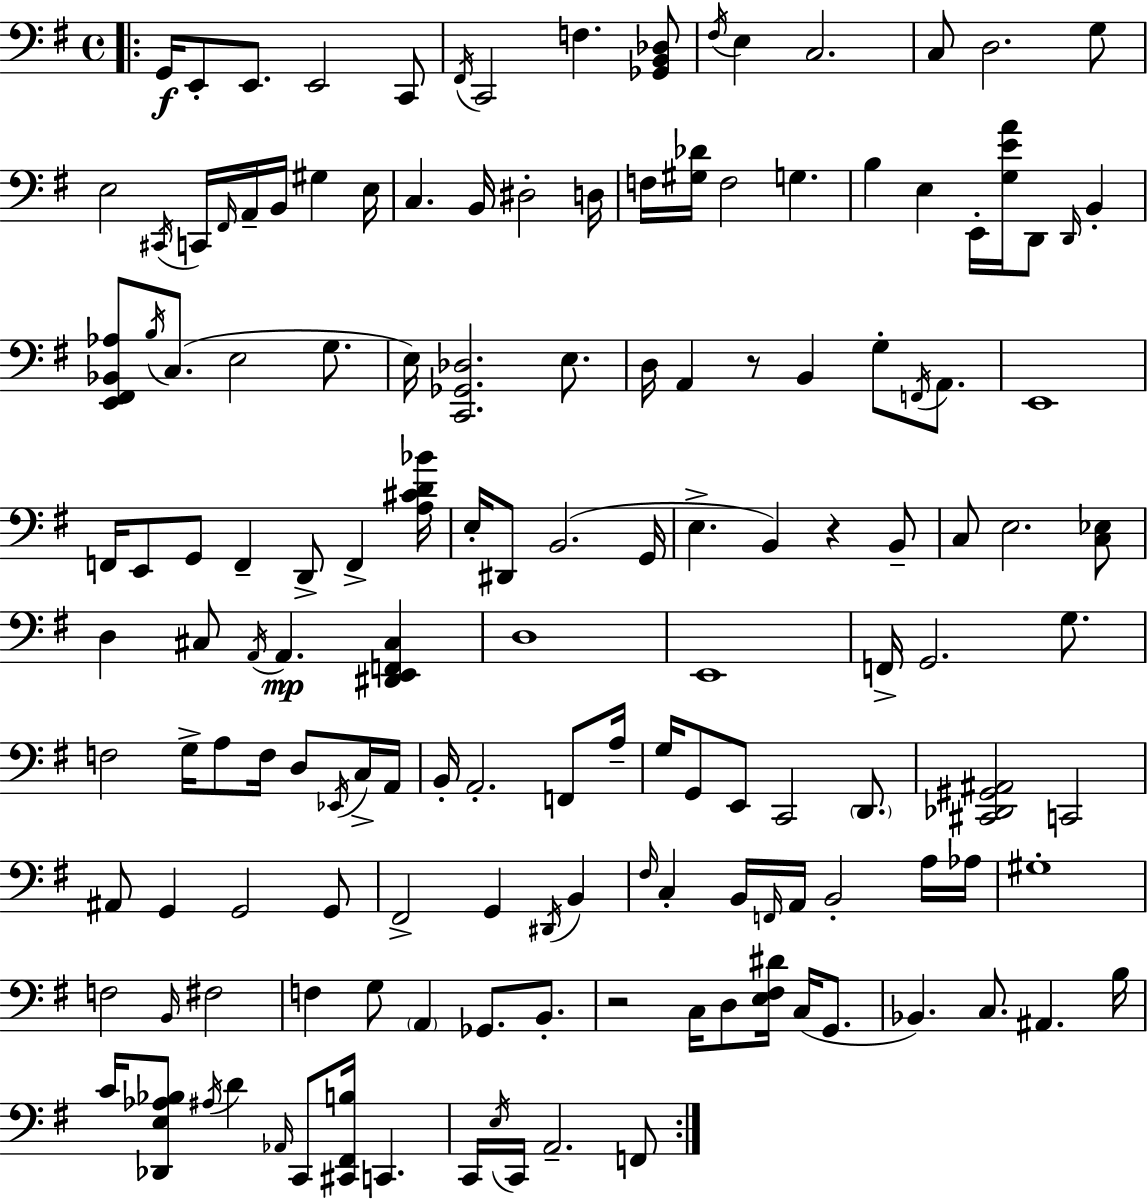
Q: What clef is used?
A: bass